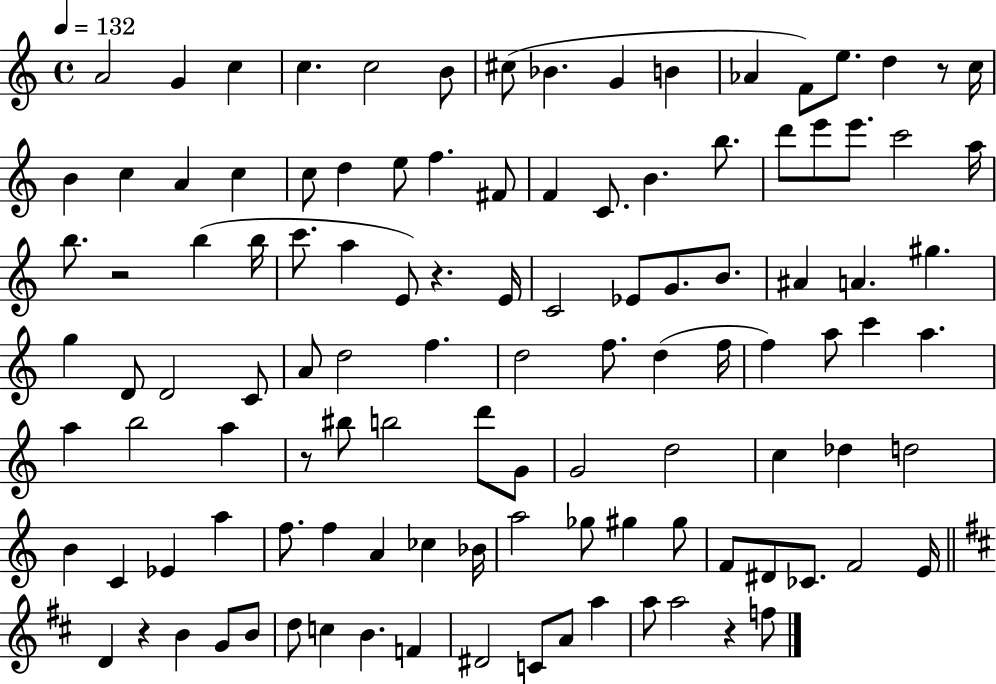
X:1
T:
M:C
L:1/8
Q:1/4=132
K:C
A4 G2 c2 | c3 c4 B | (^c _B3 G2 =B2 | _A2 F) e3/2 d2 z c/2 |
B2 c2 A2 c2 | c d2 e f3 ^F | F2 C3/2 B3 b3/2 | d' e' e'3/2 c'4 a/2 |
b3/2 z4 (b2 b/2 | c'3/2 a2 E) z3 E/2 | C4 _E G3/2 B3/2 | ^A2 =A3 ^g3 |
g2 D D4 C | A d4 f3 | d4 f3/2 (d2 f/2 | f2) a c'2 a3 |
a2 b4 a2 | z ^b =b4 d' G | G4 d4 | c2 _d2 =d4 |
B2 C2 _E2 a2 | f3/2 f2 A2 _c2 _B/2 | a4 _g ^g2 ^g | F ^D _C3/2 F4 E/2 ||
K:D
D2 z2 B2 G B | d =c2 B3 =F2 | ^D4 =C A a2 | a a4 z2 =f |]